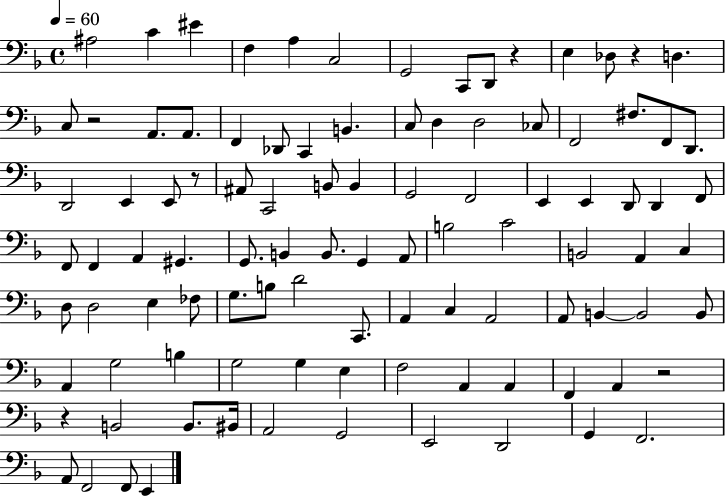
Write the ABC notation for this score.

X:1
T:
M:C
L:1/8
Q:1/4=60
K:F clef=bass
^A,4 C2 ^E2 | F,2 A,2 C,4 | G,,4 C,, D,, z2 | E,2 _D, z2 =D,3 |
C, z4 A,,3/2 A,,3/2 | F,,2 _D,, C,,2 =B,,3 | C, D,2 D,4 _C, | F,,4 ^F,3/2 =F,, D,,3/2 |
D,,4 E,,2 E,, z | ^A,, C,,4 =B,, =B,,2 | G,,4 F,,4 | E,,2 E,,2 D,, D,,2 F,, |
F,, F,,2 A,,2 ^G,,3 | G,,3/2 =B,,2 =B,,3/2 G,,2 A,, | =B,4 C4 | =B,,4 A,,2 C,2 |
D, D,4 E,2 _F, | G,3/2 =B, D4 C,,3/2 | A,,2 C,2 A,,4 | A,, =B,,2- =B,,4 =B,, |
A,,2 G,4 =B,2 | G,4 G,2 E,2 | F,4 A,,2 A,,2 | F,,2 A,,2 z4 |
z2 =B,,4 =B,,3/2 ^B,,/2 | A,,4 G,,4 | E,,4 D,,4 | G,,2 F,,6 |
A,, F,,4 F,, E,,2 |]